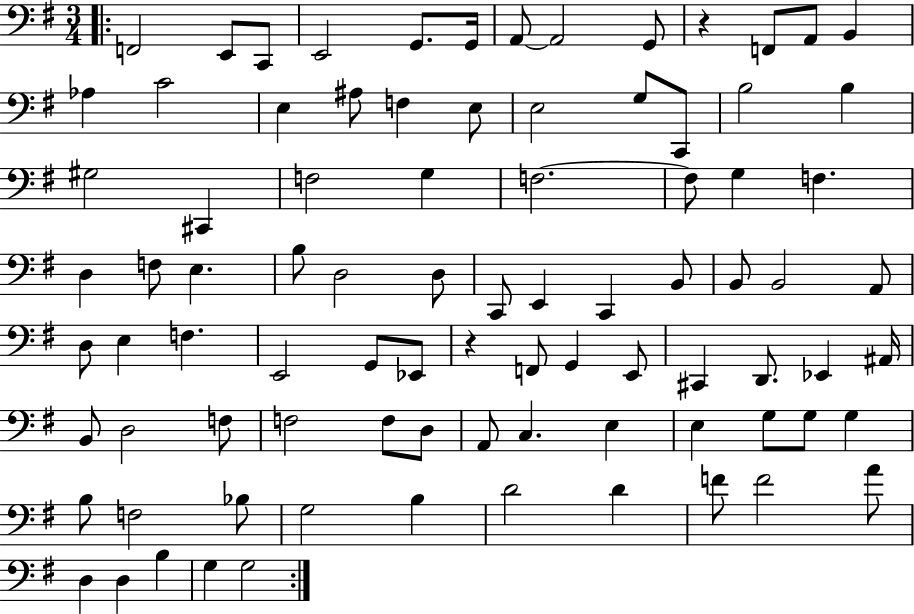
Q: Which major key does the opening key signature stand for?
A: G major